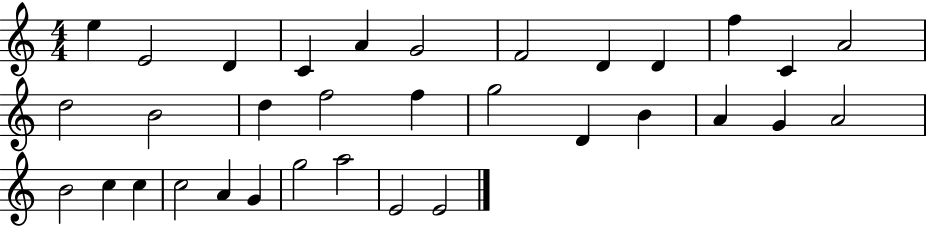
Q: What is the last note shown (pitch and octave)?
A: E4